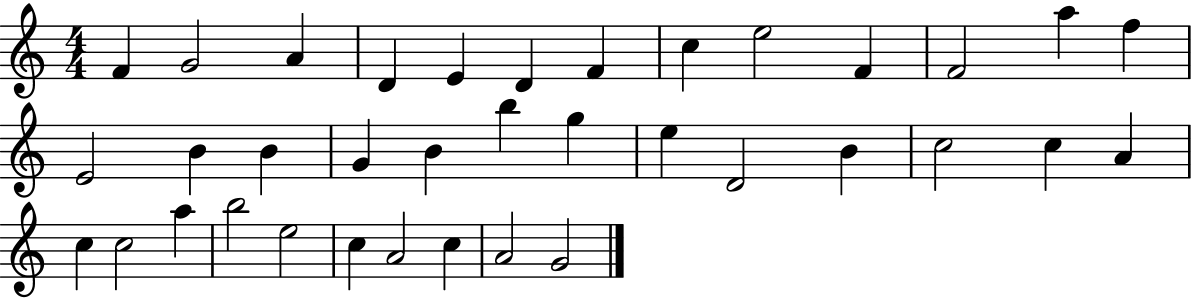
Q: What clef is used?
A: treble